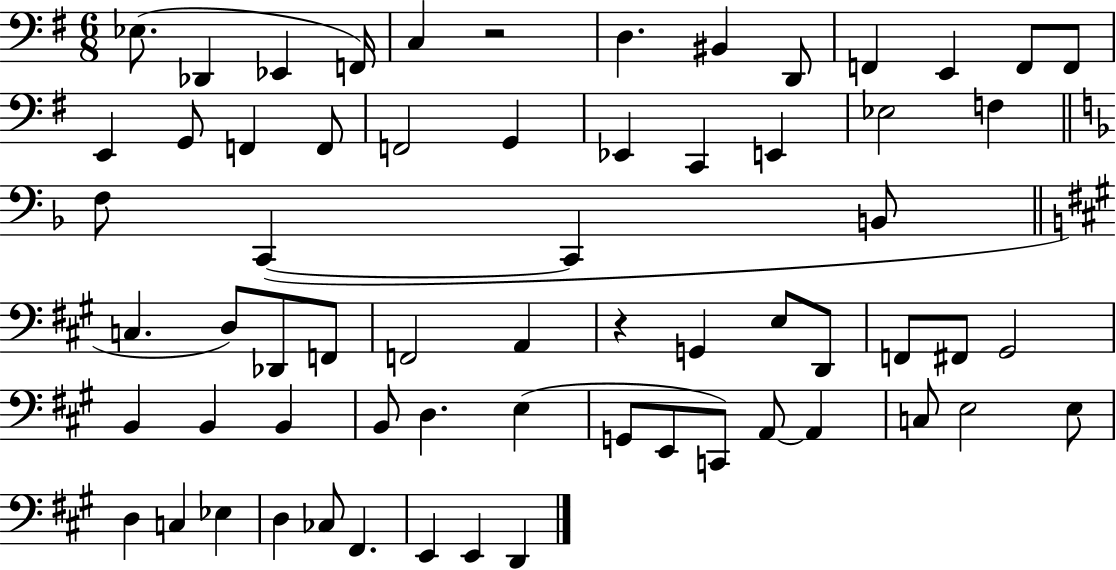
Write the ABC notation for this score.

X:1
T:
M:6/8
L:1/8
K:G clef=bass
(_E,3/2 _D,,2 _E,,2 =F,,/2) | C,2 z4 | D,3 ^B,,2 D,, | =F,,2 E,,2 =F,, =F,, |
E,,2 G,, =F,,2 =F,, | =F,,4 G,,2 | _E,,2 C,,2 =E,,2 | _E,4 =F,2 ||
K:F clef=bass
F, (C,,2- C,,2 =B,, ||
K:A clef=bass
=C,3 D,) _D,, =F,, | =F,,4 A,,2 | z2 =G,,2 E, D,, | =F,, ^F,, G,,4 |
B,,2 B,,2 B,,2 | B,, D,3 (E,2 | =G,, E,, =C,,) A,,- A,,2 | =C, E,4 E, |
D,2 =C,2 _E,2 | D,2 _C, F,,3 | E,,2 E,,2 D,,2 |]